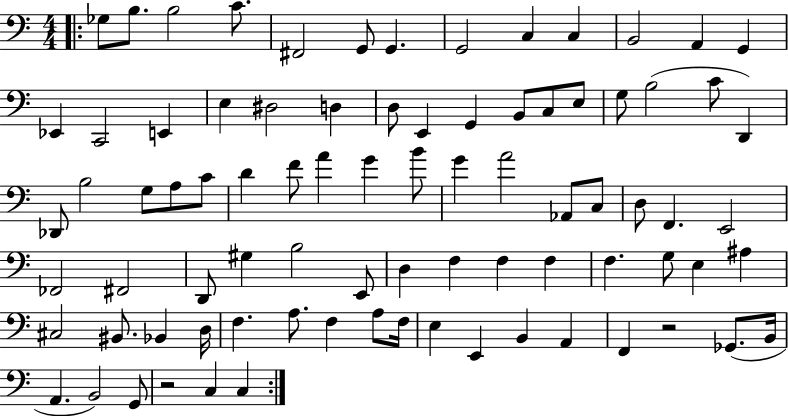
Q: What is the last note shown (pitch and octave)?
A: C3